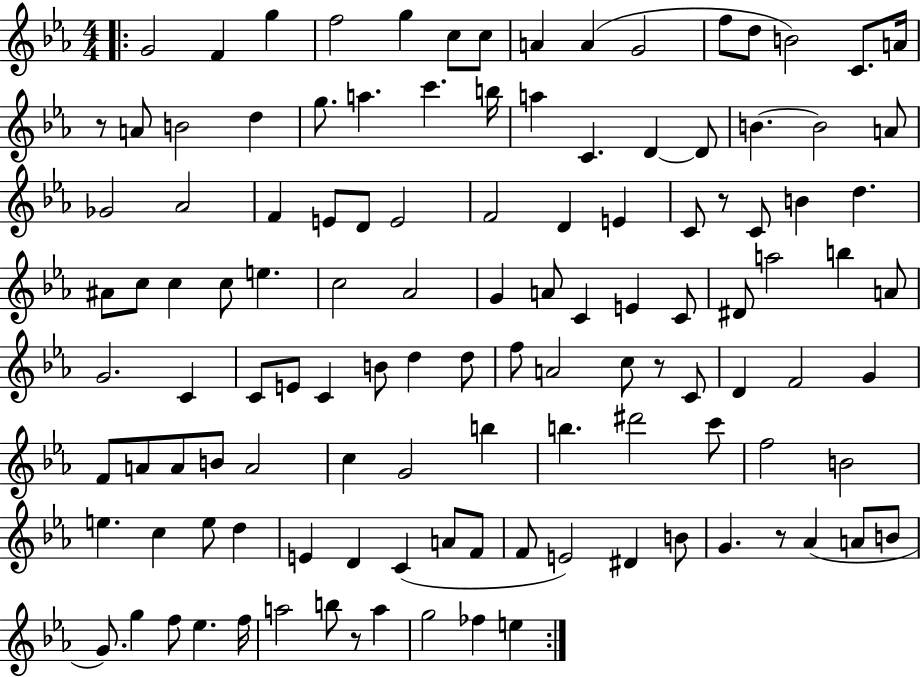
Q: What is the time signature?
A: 4/4